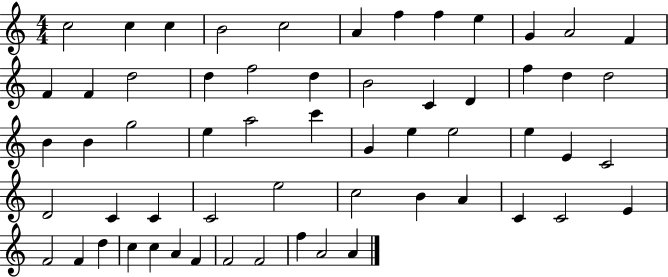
X:1
T:
M:4/4
L:1/8
K:C
c4 c2 c2 | B4 c4 | A2 f2 f2 e2 | G2 A4 F2 |
F2 F2 d4 | d2 f4 d2 | B4 C2 D2 | f2 d2 d4 |
B2 B2 g4 | e2 a4 c'2 | G2 e2 e4 | e2 E2 C4 |
D4 C2 C2 | C4 e4 | c4 B2 A2 | C2 C4 E2 |
F4 F2 d2 | c2 c2 A2 F2 | F4 F4 | f2 A4 A2 |]